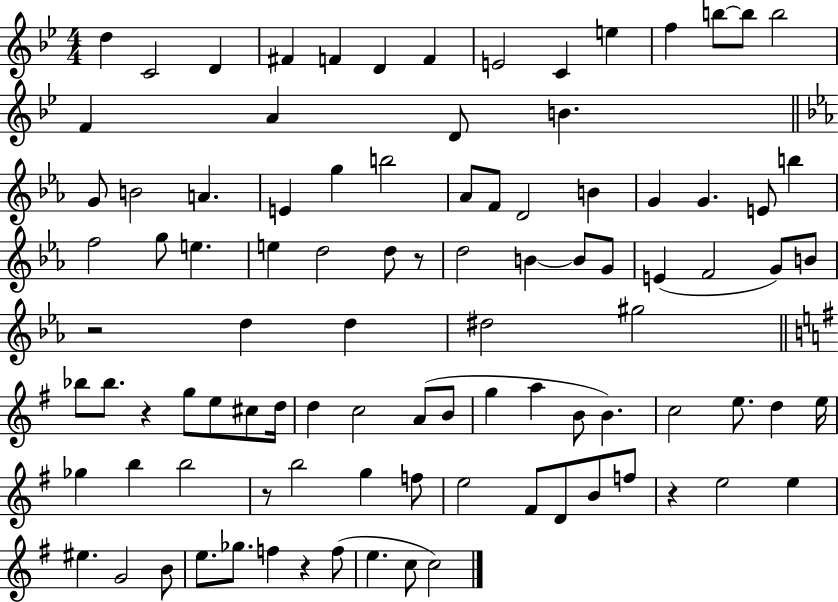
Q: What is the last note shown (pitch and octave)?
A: C5